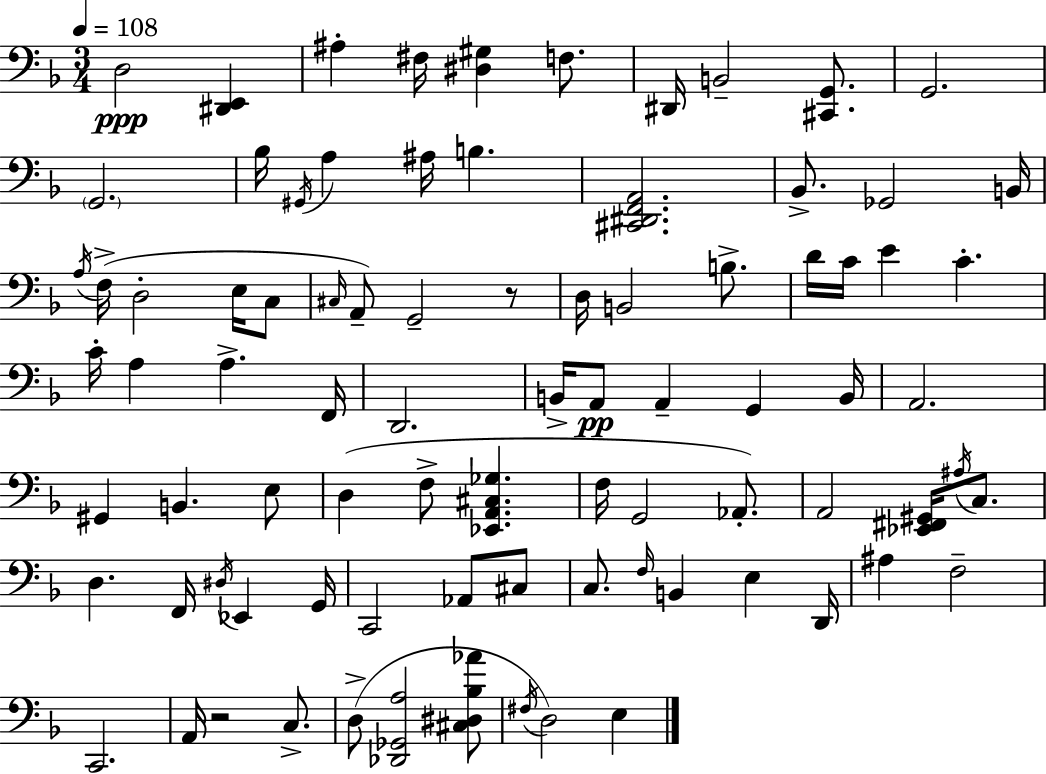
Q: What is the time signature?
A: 3/4